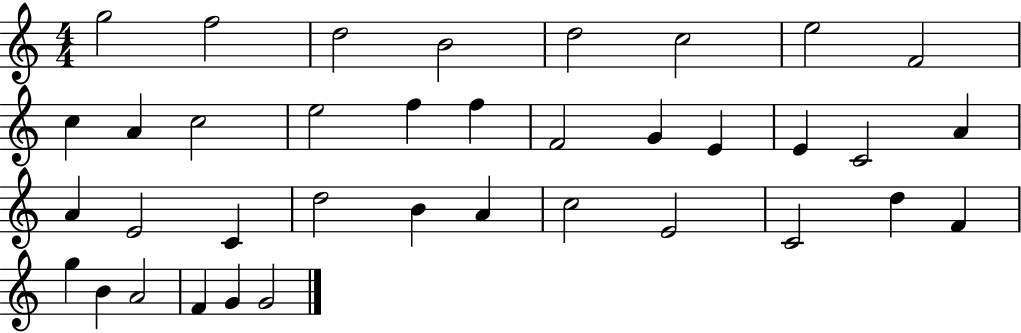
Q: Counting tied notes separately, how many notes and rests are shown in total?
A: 37